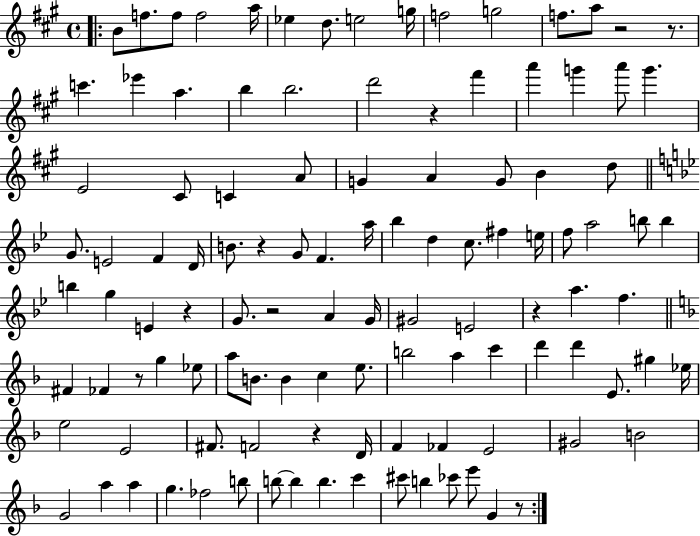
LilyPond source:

{
  \clef treble
  \time 4/4
  \defaultTimeSignature
  \key a \major
  \repeat volta 2 { \bar ".|:" b'8 f''8. f''8 f''2 a''16 | ees''4 d''8. e''2 g''16 | f''2 g''2 | f''8. a''8 r2 r8. | \break c'''4. ees'''4 a''4. | b''4 b''2. | d'''2 r4 fis'''4 | a'''4 g'''4 a'''8 g'''4. | \break e'2 cis'8 c'4 a'8 | g'4 a'4 g'8 b'4 d''8 | \bar "||" \break \key bes \major g'8. e'2 f'4 d'16 | b'8. r4 g'8 f'4. a''16 | bes''4 d''4 c''8. fis''4 e''16 | f''8 a''2 b''8 b''4 | \break b''4 g''4 e'4 r4 | g'8. r2 a'4 g'16 | gis'2 e'2 | r4 a''4. f''4. | \break \bar "||" \break \key f \major fis'4 fes'4 r8 g''4 ees''8 | a''8 b'8. b'4 c''4 e''8. | b''2 a''4 c'''4 | d'''4 d'''4 e'8. gis''4 ees''16 | \break e''2 e'2 | fis'8. f'2 r4 d'16 | f'4 fes'4 e'2 | gis'2 b'2 | \break g'2 a''4 a''4 | g''4. fes''2 b''8 | b''8~ b''4 b''4. c'''4 | cis'''8 b''4 ces'''8 e'''8 g'4 r8 | \break }
}